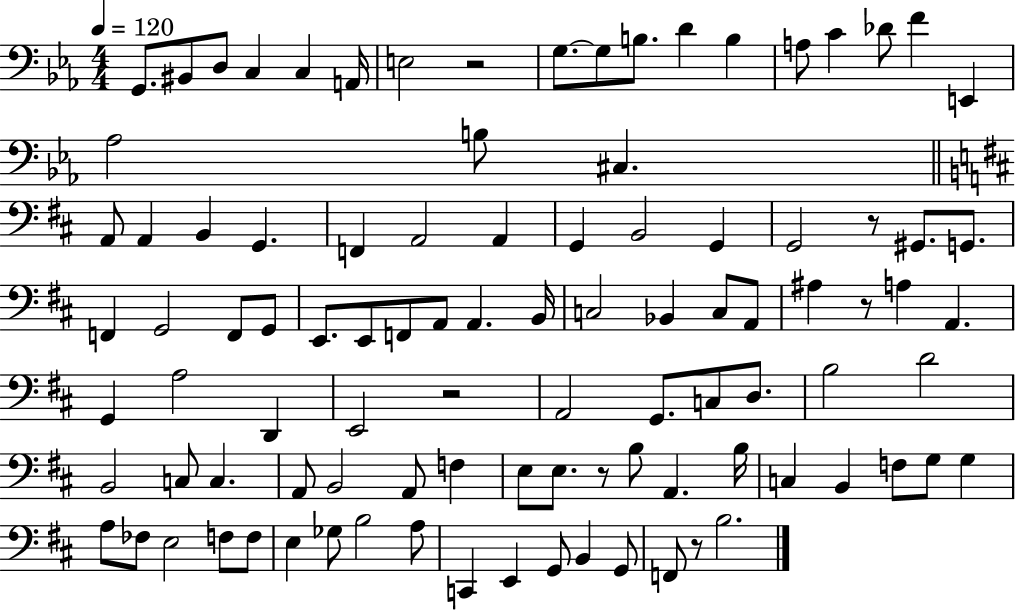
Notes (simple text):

G2/e. B#2/e D3/e C3/q C3/q A2/s E3/h R/h G3/e. G3/e B3/e. D4/q B3/q A3/e C4/q Db4/e F4/q E2/q Ab3/h B3/e C#3/q. A2/e A2/q B2/q G2/q. F2/q A2/h A2/q G2/q B2/h G2/q G2/h R/e G#2/e. G2/e. F2/q G2/h F2/e G2/e E2/e. E2/e F2/e A2/e A2/q. B2/s C3/h Bb2/q C3/e A2/e A#3/q R/e A3/q A2/q. G2/q A3/h D2/q E2/h R/h A2/h G2/e. C3/e D3/e. B3/h D4/h B2/h C3/e C3/q. A2/e B2/h A2/e F3/q E3/e E3/e. R/e B3/e A2/q. B3/s C3/q B2/q F3/e G3/e G3/q A3/e Fb3/e E3/h F3/e F3/e E3/q Gb3/e B3/h A3/e C2/q E2/q G2/e B2/q G2/e F2/e R/e B3/h.